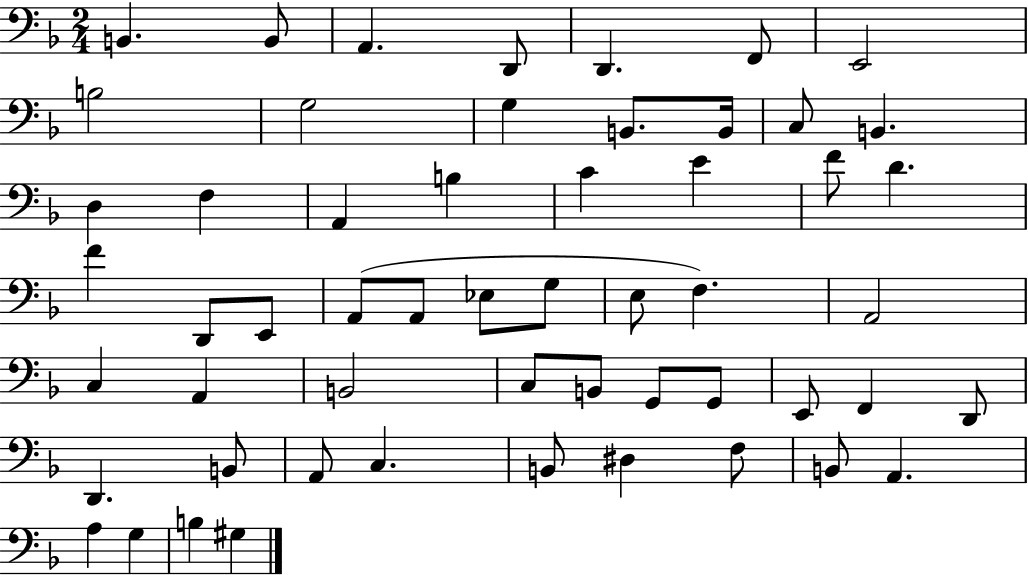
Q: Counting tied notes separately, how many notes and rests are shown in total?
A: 55